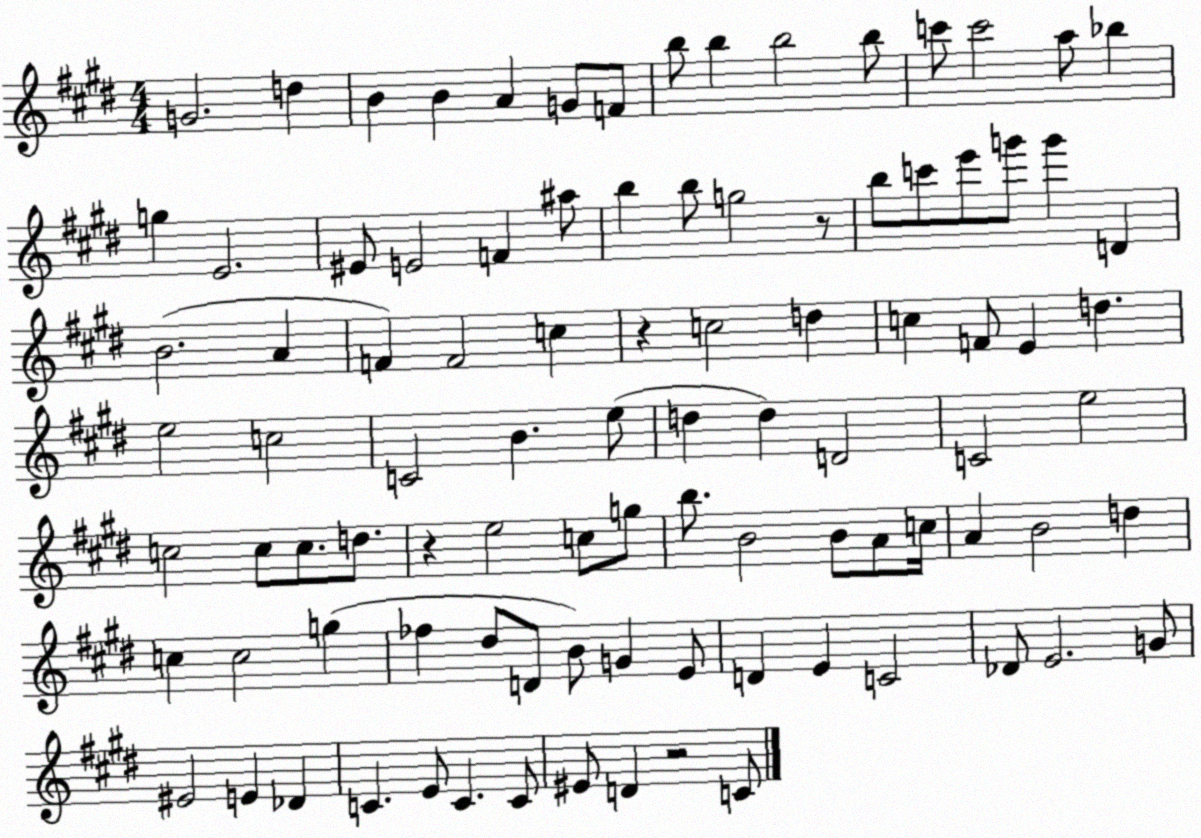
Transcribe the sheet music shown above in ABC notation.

X:1
T:
M:4/4
L:1/8
K:E
=G6 =d2 | B2 B2 A2 =G =F | b b2 b4 b | =c' =c'4 a _b2 |
=g2 E6 | ^E =E4 =F2 ^a | b2 b =g4 z | b =c' e' =g' =g'2 =D2 |
(B6 A2 | =F2) =F4 =c2 | z2 =c4 =d2 | =c2 =F E2 =d3 |
e4 =c4 | =C4 B3 (e | =d2 =d2) =D4 | =C4 e4 |
=c4 =c =c3/2 =d3/2 | z2 e4 =c =g | b3/2 B4 B A =c/2 | A2 B4 =d2 |
=c2 =c4 (=g2 | _f2 d =D B) =G2 E | =D2 E2 =C4 | _D E6 =G |
^E4 =E2 _D2 | =C3 E =C3 =C | ^E =D2 z4 =C |]